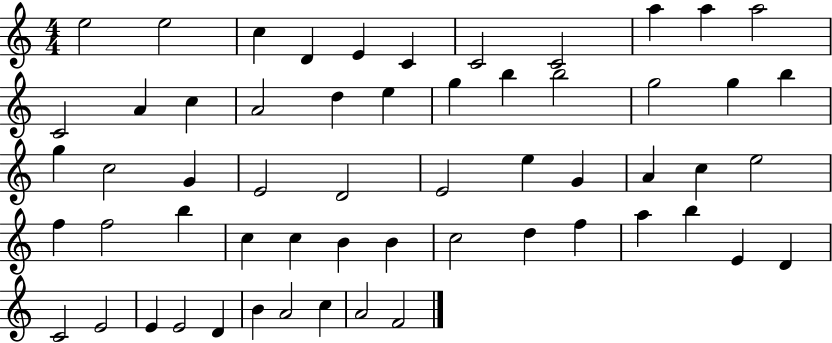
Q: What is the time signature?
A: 4/4